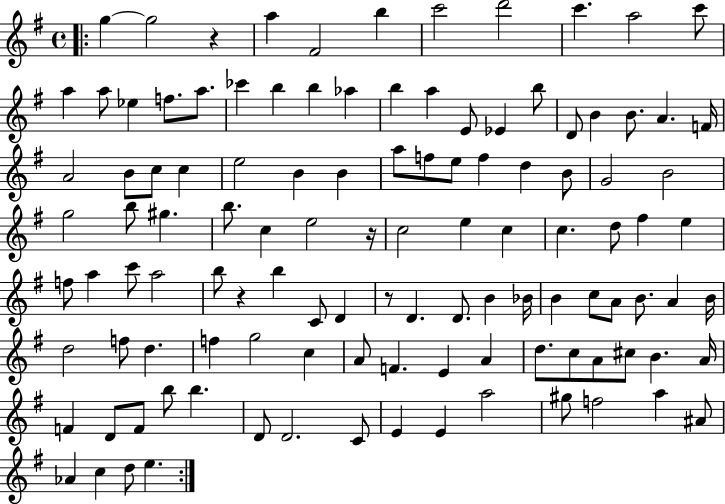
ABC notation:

X:1
T:
M:C
L:1/8
K:G
|: g2- g4 z2 | a2 F4 b2 | c'4 d'4 | c'3 a4 c' |
a2 a _e2 =f3/2 a3/2 | _c'2 b2 b2 _a2 | b2 a2 E _E2 b | D B2 B3/2 A3 =F/2 |
A4 B c c2 | e4 B2 B2 | a =f e =f2 d2 B | G4 B4 |
g4 b ^g3 | b3/2 c2 e4 z/2 | c4 e2 c2 | c3 d f2 e2 |
=f a2 c' a4 | b z2 b2 C D2 | z D3 D3/2 B2 _B/2 | B2 c A B3/2 A2 B/2 |
d4 =f d3 | =f2 g4 c2 | A =F3 E2 A2 | d3/2 c A ^c B3 A/2 |
=F2 D =F b b3 | D D6 C | E2 E2 a4 | ^g =f4 a2 ^A |
_A2 c2 d e3 :|